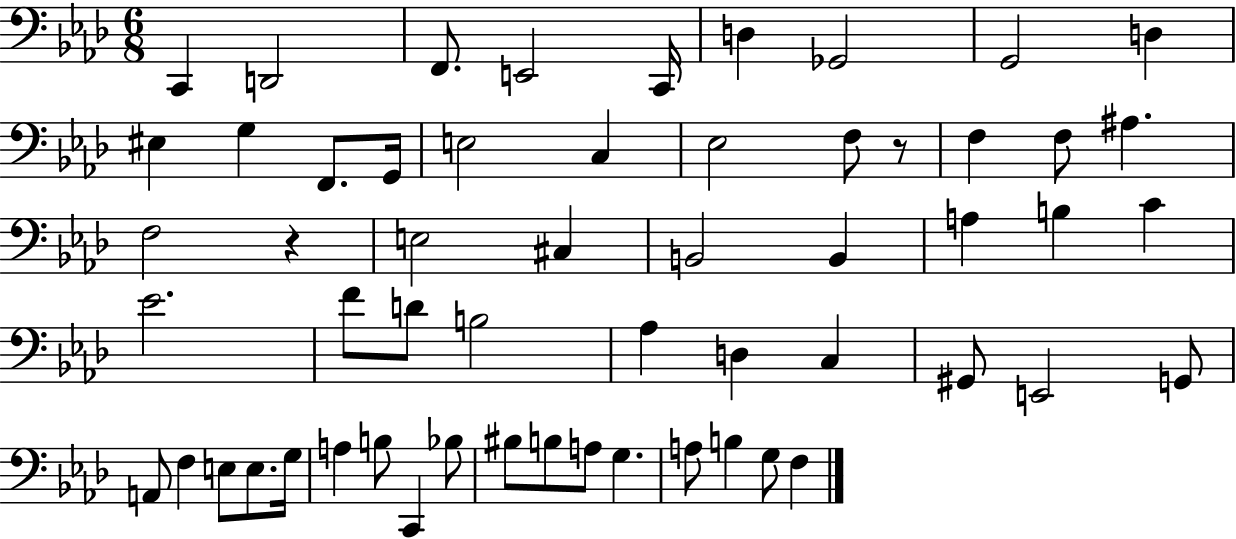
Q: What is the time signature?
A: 6/8